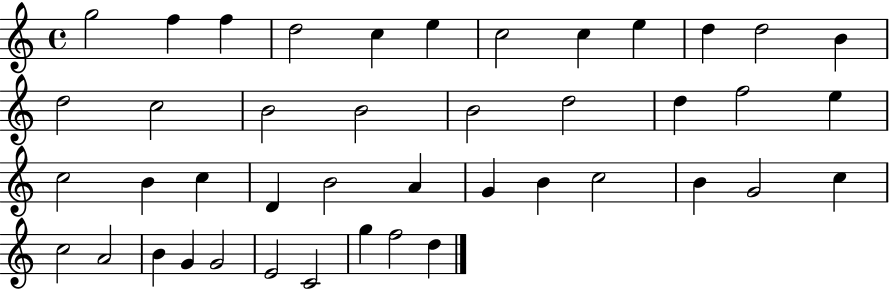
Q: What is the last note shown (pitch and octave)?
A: D5